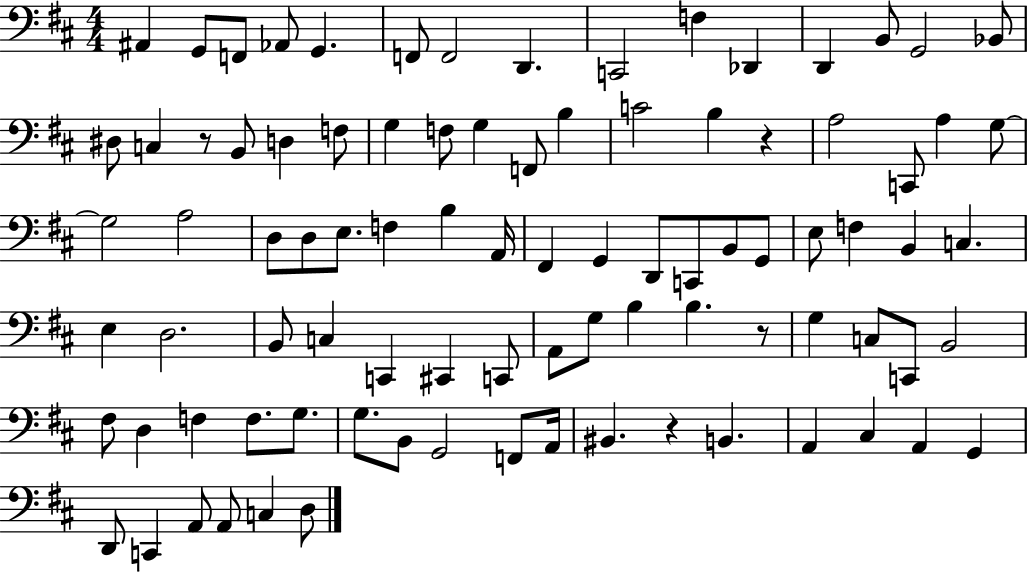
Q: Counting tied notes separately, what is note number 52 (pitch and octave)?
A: B2